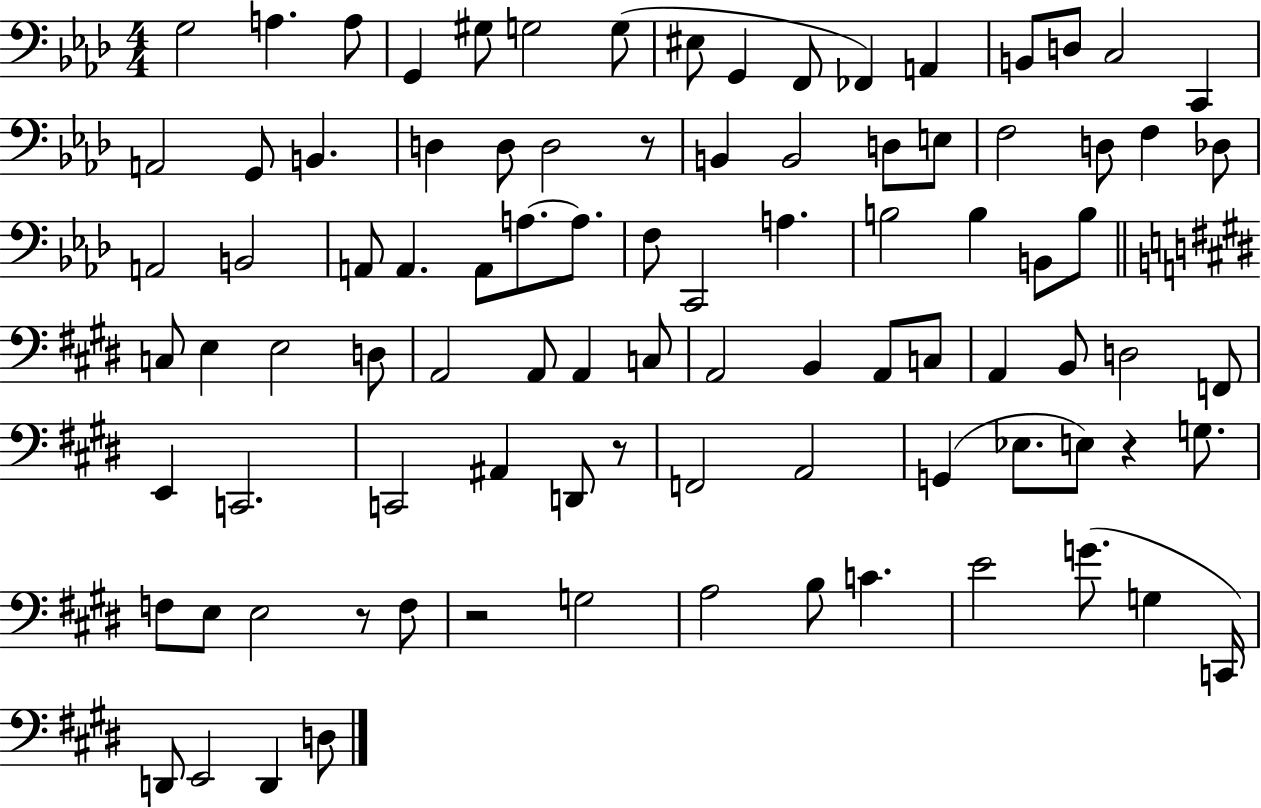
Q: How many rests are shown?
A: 5